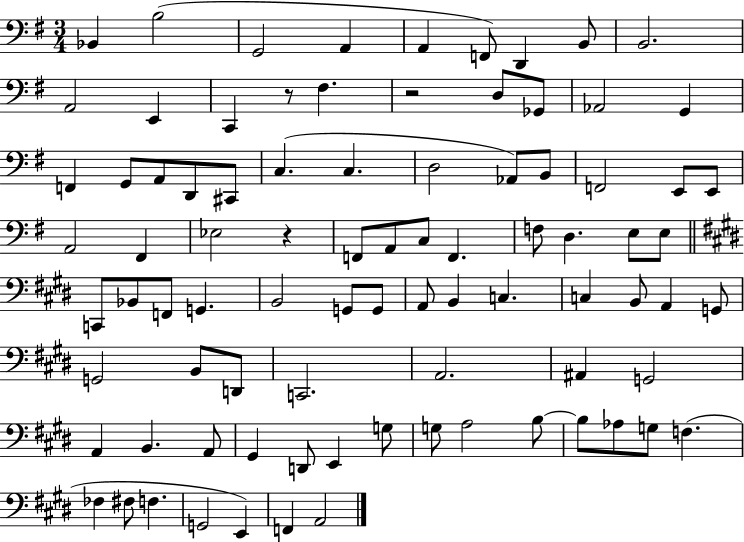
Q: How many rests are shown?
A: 3